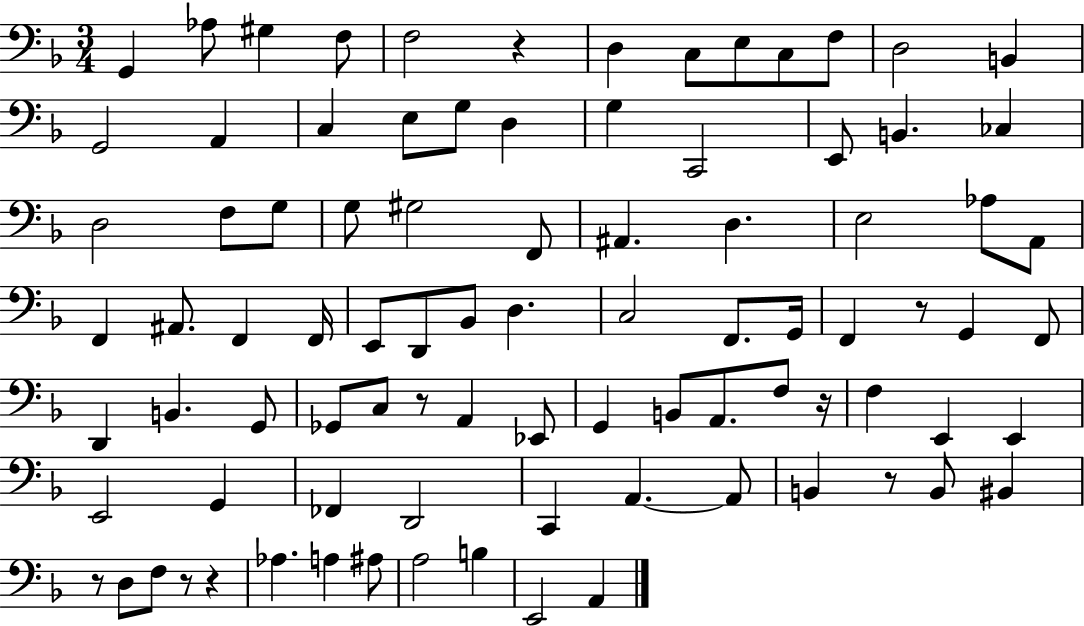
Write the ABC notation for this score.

X:1
T:
M:3/4
L:1/8
K:F clef=bass
G,,2 _A, ^G,2 F, | F,4 z2 | D,2 C, E, C, F, | D,4 =B,,2 |
G,,4 A,,2 | C,2 E, G, D,2 | G,2 C,,4 | E,, =B,,3 _C,2 |
D,4 F, G, | G, ^G,4 F,, | ^A,,3 D,3 | E,4 _A, =A,, |
F,,2 ^A,,3/2 F,,2 F,,/2 | E,, D,, B,, D,3 | C,4 F,,3/2 G,,/2 | F,,2 z G,,2 F,, |
D,,2 =B,,3 G,, | _G,, C, z A,,2 _E,, | G,,2 =B,, A,,3/2 F, z/2 | F,2 E,,2 E,,2 |
E,,4 G,,2 | _F,,2 D,,4 | C,,2 A,,3- A,, | =B,,2 z =B,, ^B,,2 |
z D, F, z z2 | _A,3 =A,2 ^A, | A,4 =B,2 | E,,4 A,,2 |]